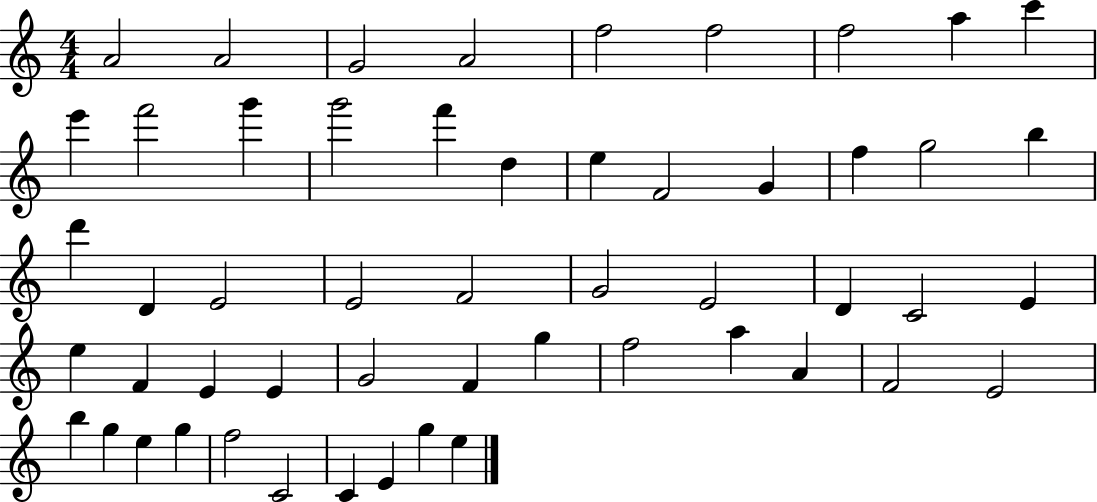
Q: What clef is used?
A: treble